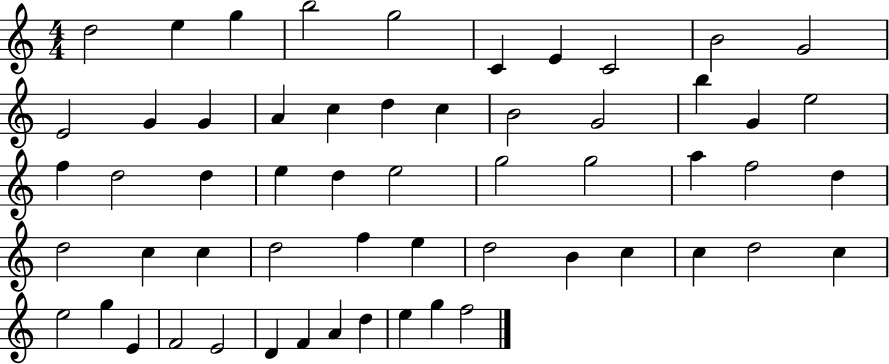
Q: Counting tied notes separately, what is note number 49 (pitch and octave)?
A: F4